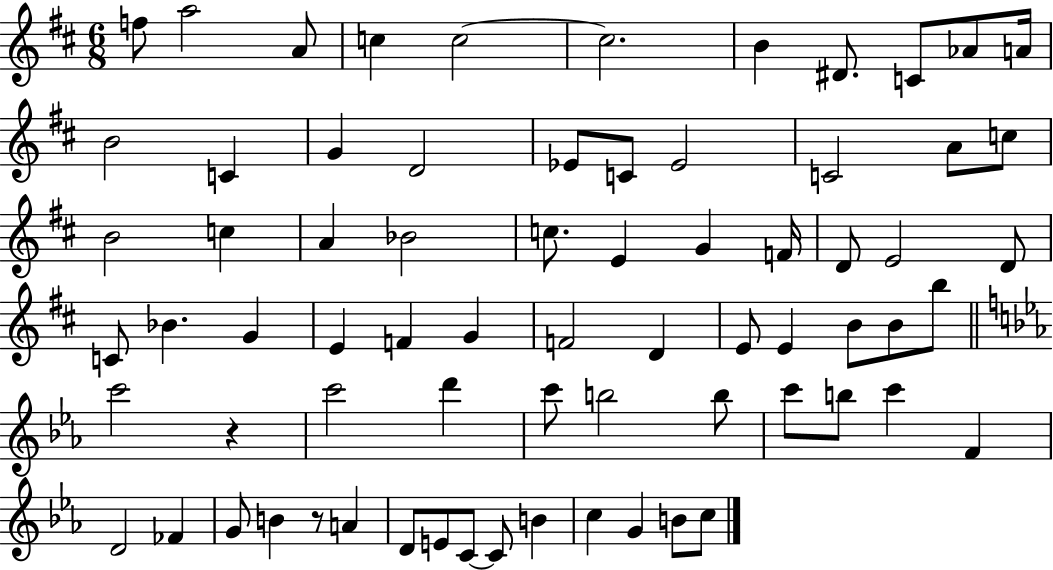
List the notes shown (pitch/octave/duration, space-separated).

F5/e A5/h A4/e C5/q C5/h C5/h. B4/q D#4/e. C4/e Ab4/e A4/s B4/h C4/q G4/q D4/h Eb4/e C4/e Eb4/h C4/h A4/e C5/e B4/h C5/q A4/q Bb4/h C5/e. E4/q G4/q F4/s D4/e E4/h D4/e C4/e Bb4/q. G4/q E4/q F4/q G4/q F4/h D4/q E4/e E4/q B4/e B4/e B5/e C6/h R/q C6/h D6/q C6/e B5/h B5/e C6/e B5/e C6/q F4/q D4/h Fb4/q G4/e B4/q R/e A4/q D4/e E4/e C4/e C4/e B4/q C5/q G4/q B4/e C5/e